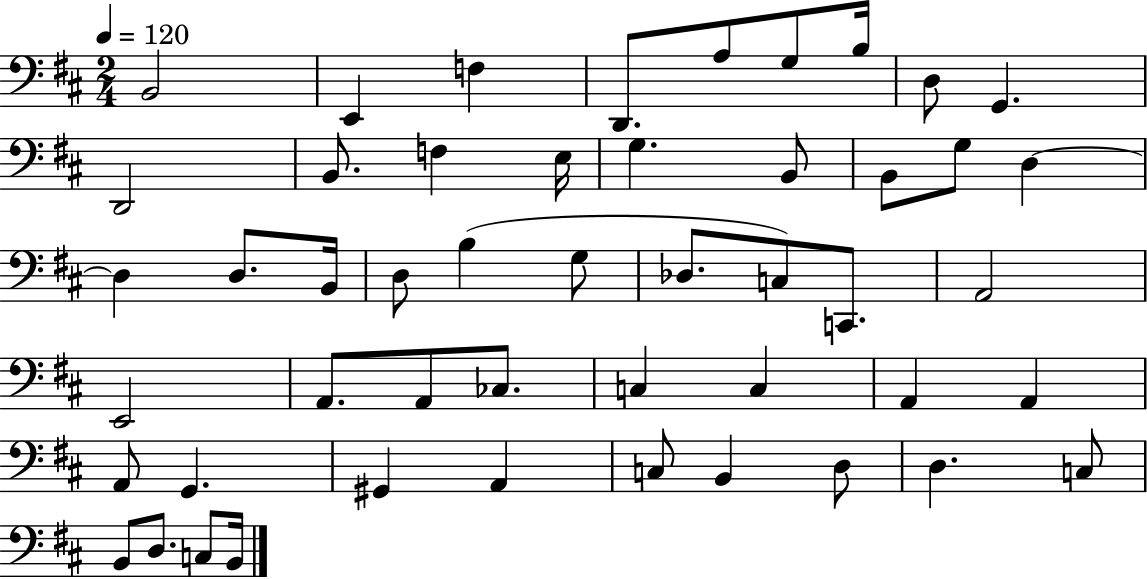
{
  \clef bass
  \numericTimeSignature
  \time 2/4
  \key d \major
  \tempo 4 = 120
  b,2 | e,4 f4 | d,8. a8 g8 b16 | d8 g,4. | \break d,2 | b,8. f4 e16 | g4. b,8 | b,8 g8 d4~ | \break d4 d8. b,16 | d8 b4( g8 | des8. c8) c,8. | a,2 | \break e,2 | a,8. a,8 ces8. | c4 c4 | a,4 a,4 | \break a,8 g,4. | gis,4 a,4 | c8 b,4 d8 | d4. c8 | \break b,8 d8. c8 b,16 | \bar "|."
}